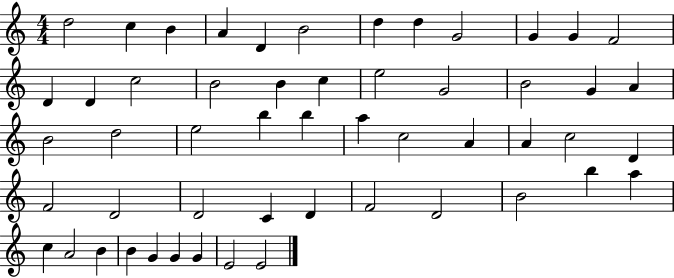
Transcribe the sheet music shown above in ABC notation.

X:1
T:
M:4/4
L:1/8
K:C
d4 c2 B2 | A2 D2 B4 | d2 d2 G4 | G2 G2 F4 |
D2 D2 c4 | B4 B2 c2 | e4 G4 | B4 G2 A2 |
B4 d4 | e4 b2 b2 | a2 c4 A2 | A2 c4 D2 |
F4 D4 | D4 C2 D2 | F4 D4 | B4 b2 a2 |
c2 A4 B2 | B2 G2 G2 G2 | E4 E4 |]